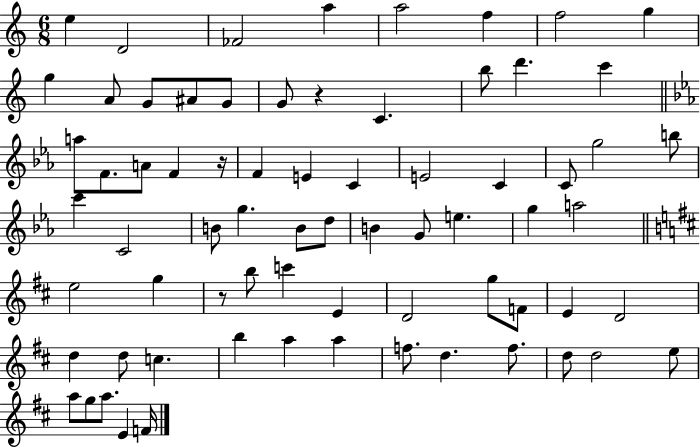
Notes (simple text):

E5/q D4/h Fb4/h A5/q A5/h F5/q F5/h G5/q G5/q A4/e G4/e A#4/e G4/e G4/e R/q C4/q. B5/e D6/q. C6/q A5/e F4/e. A4/e F4/q R/s F4/q E4/q C4/q E4/h C4/q C4/e G5/h B5/e C6/q C4/h B4/e G5/q. B4/e D5/e B4/q G4/e E5/q. G5/q A5/h E5/h G5/q R/e B5/e C6/q E4/q D4/h G5/e F4/e E4/q D4/h D5/q D5/e C5/q. B5/q A5/q A5/q F5/e. D5/q. F5/e. D5/e D5/h E5/e A5/e G5/e A5/e. E4/q F4/s